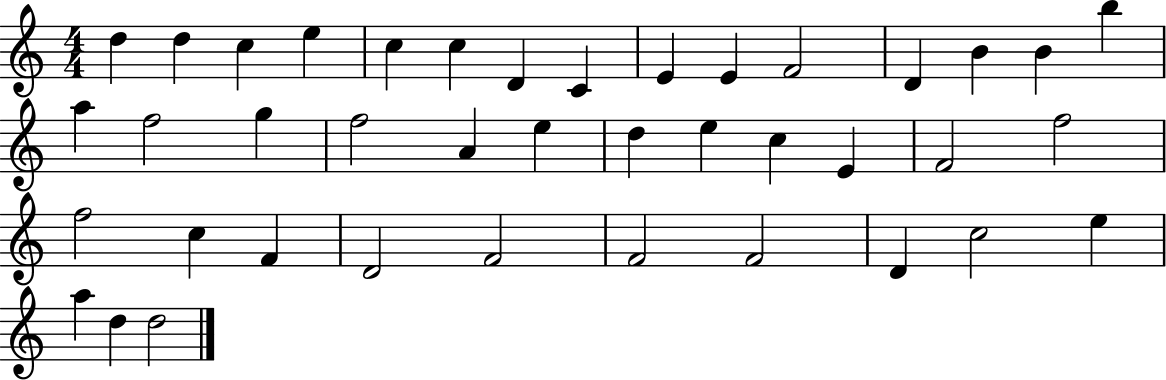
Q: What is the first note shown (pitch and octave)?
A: D5